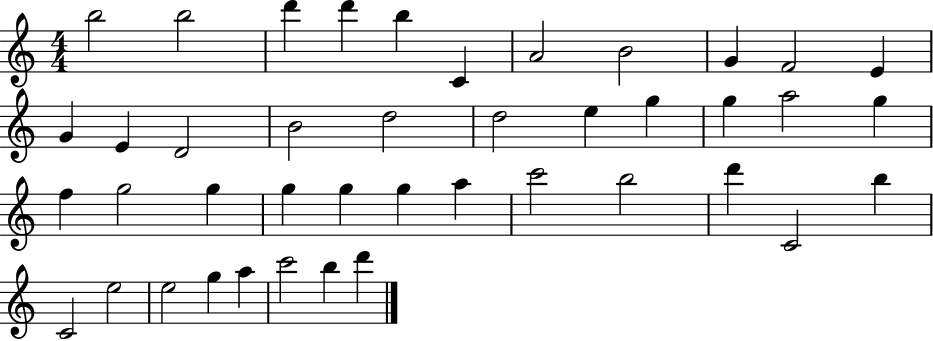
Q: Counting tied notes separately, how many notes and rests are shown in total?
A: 42